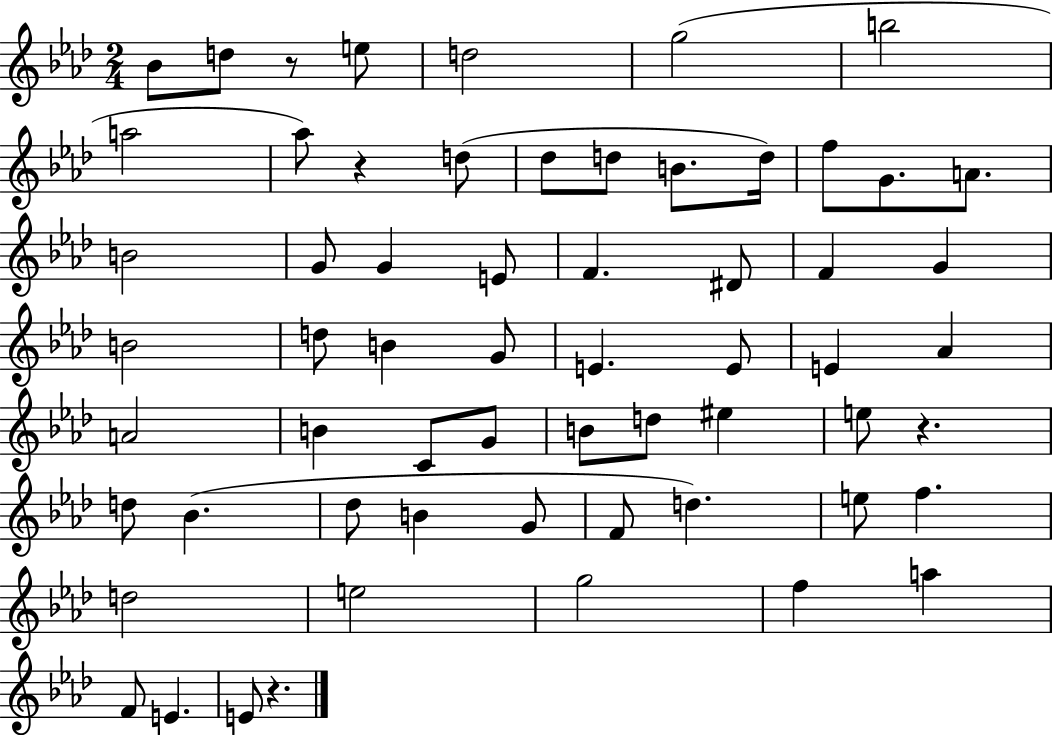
X:1
T:
M:2/4
L:1/8
K:Ab
B =d z =e | =d4 | (g4 | =b4 |
=a4 | a) z2 (=d | d =d =B3/2 =d/2) | f G3/2 =A3/2 |
=B4 | G G2 =E | F3 ^D | F2 G2 |
=B4 | =d =B2 G | =E3 =E | =E2 A2 |
=A4 | =B2 C G | =B =d ^e2 | =e z3 |
=d (B3 | d =B2 G | F =d3) | =e f3 |
=d4 | =e4 | g4 | f2 =a2 |
F =E3 | =E z3 |]